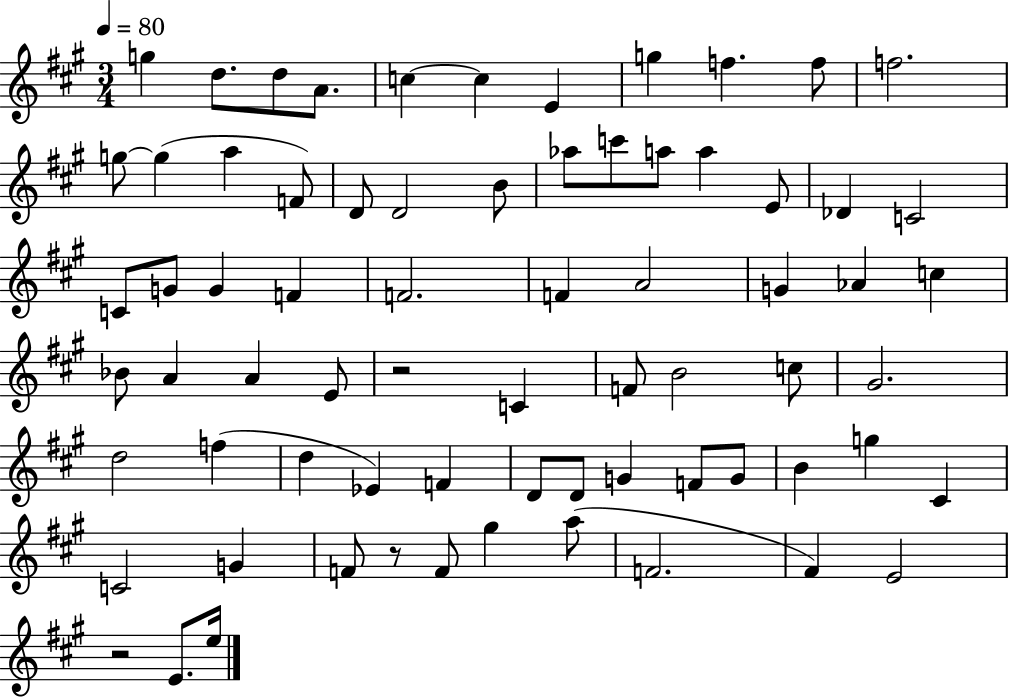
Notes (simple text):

G5/q D5/e. D5/e A4/e. C5/q C5/q E4/q G5/q F5/q. F5/e F5/h. G5/e G5/q A5/q F4/e D4/e D4/h B4/e Ab5/e C6/e A5/e A5/q E4/e Db4/q C4/h C4/e G4/e G4/q F4/q F4/h. F4/q A4/h G4/q Ab4/q C5/q Bb4/e A4/q A4/q E4/e R/h C4/q F4/e B4/h C5/e G#4/h. D5/h F5/q D5/q Eb4/q F4/q D4/e D4/e G4/q F4/e G4/e B4/q G5/q C#4/q C4/h G4/q F4/e R/e F4/e G#5/q A5/e F4/h. F#4/q E4/h R/h E4/e. E5/s